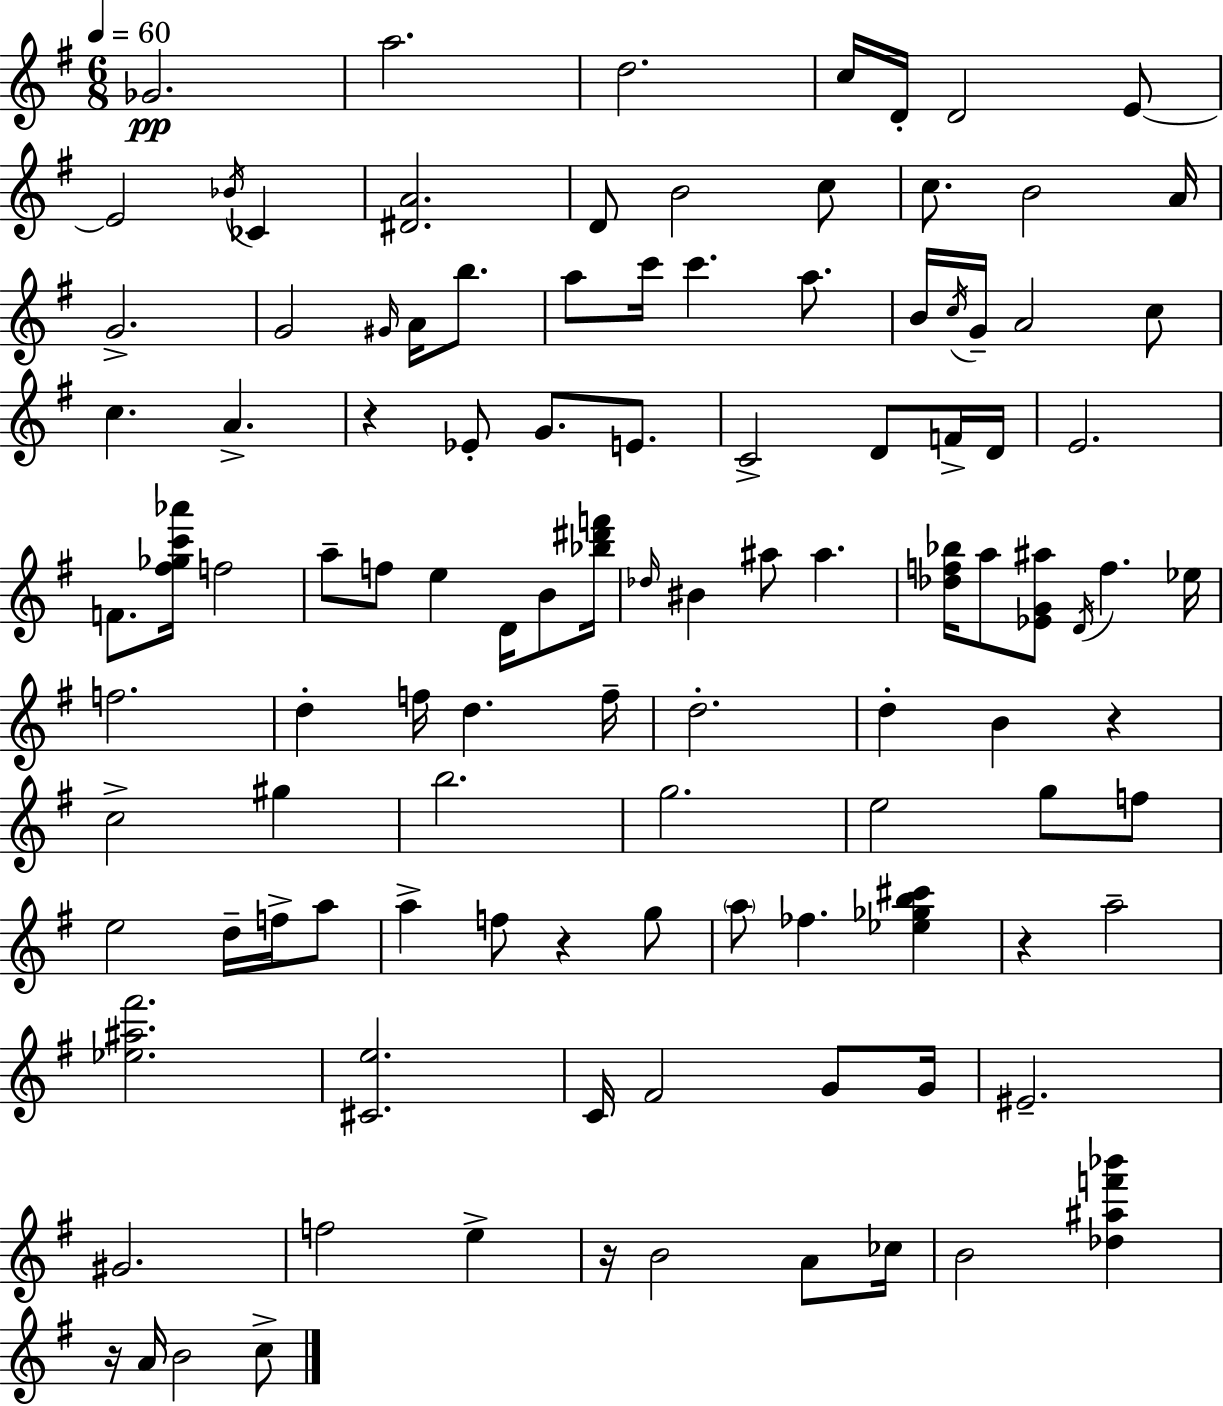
Gb4/h. A5/h. D5/h. C5/s D4/s D4/h E4/e E4/h {Bb4/s} Cb4/q [D#4,A4]/h. D4/e B4/h C5/e C5/e. B4/h A4/s G4/h. G4/h {G#4/s} A4/s B5/e. A5/e C6/s C6/q. A5/e. B4/s {C5/s} G4/s A4/h C5/e C5/q. A4/q. R/q Eb4/e G4/e. E4/e. C4/h D4/e F4/s D4/s E4/h. F4/e. [F#5,Gb5,C6,Ab6]/s F5/h A5/e F5/e E5/q D4/s B4/e [Bb5,D#6,F6]/s {Db5/s} B#4/q A#5/e A#5/q. [Db5,F5,Bb5]/s A5/e [Eb4,G4,A#5]/e {D4/s} F5/q. Eb5/s F5/h. D5/q F5/s D5/q. F5/s D5/h. D5/q B4/q R/q C5/h G#5/q B5/h. G5/h. E5/h G5/e F5/e E5/h D5/s F5/s A5/e A5/q F5/e R/q G5/e A5/e Fb5/q. [Eb5,Gb5,B5,C#6]/q R/q A5/h [Eb5,A#5,F#6]/h. [C#4,E5]/h. C4/s F#4/h G4/e G4/s E#4/h. G#4/h. F5/h E5/q R/s B4/h A4/e Cb5/s B4/h [Db5,A#5,F6,Bb6]/q R/s A4/s B4/h C5/e